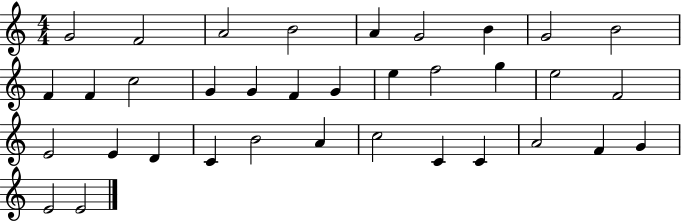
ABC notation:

X:1
T:
M:4/4
L:1/8
K:C
G4 F4 | A4 B4 | A2 G4 B2 | G4 B4 |
F2 F2 c4 | G2 G2 F2 G2 | e2 f4 g2 | e4 F4 |
E4 E2 D2 | C2 B4 A2 | c4 C2 C2 | A4 F2 G2 |
E4 E4 |]